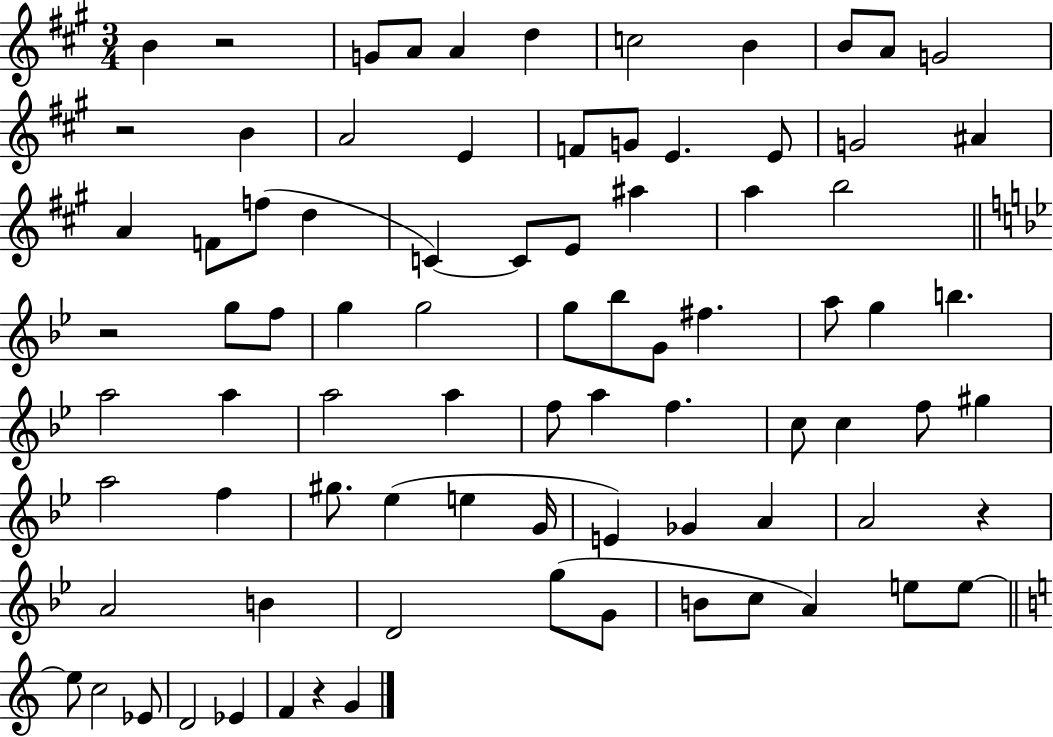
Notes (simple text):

B4/q R/h G4/e A4/e A4/q D5/q C5/h B4/q B4/e A4/e G4/h R/h B4/q A4/h E4/q F4/e G4/e E4/q. E4/e G4/h A#4/q A4/q F4/e F5/e D5/q C4/q C4/e E4/e A#5/q A5/q B5/h R/h G5/e F5/e G5/q G5/h G5/e Bb5/e G4/e F#5/q. A5/e G5/q B5/q. A5/h A5/q A5/h A5/q F5/e A5/q F5/q. C5/e C5/q F5/e G#5/q A5/h F5/q G#5/e. Eb5/q E5/q G4/s E4/q Gb4/q A4/q A4/h R/q A4/h B4/q D4/h G5/e G4/e B4/e C5/e A4/q E5/e E5/e E5/e C5/h Eb4/e D4/h Eb4/q F4/q R/q G4/q